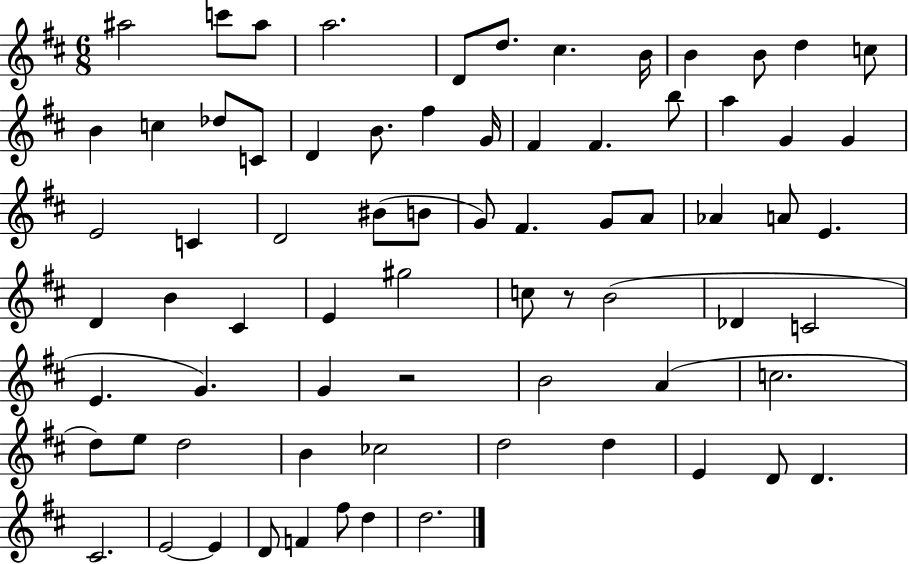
{
  \clef treble
  \numericTimeSignature
  \time 6/8
  \key d \major
  ais''2 c'''8 ais''8 | a''2. | d'8 d''8. cis''4. b'16 | b'4 b'8 d''4 c''8 | \break b'4 c''4 des''8 c'8 | d'4 b'8. fis''4 g'16 | fis'4 fis'4. b''8 | a''4 g'4 g'4 | \break e'2 c'4 | d'2 bis'8( b'8 | g'8) fis'4. g'8 a'8 | aes'4 a'8 e'4. | \break d'4 b'4 cis'4 | e'4 gis''2 | c''8 r8 b'2( | des'4 c'2 | \break e'4. g'4.) | g'4 r2 | b'2 a'4( | c''2. | \break d''8) e''8 d''2 | b'4 ces''2 | d''2 d''4 | e'4 d'8 d'4. | \break cis'2. | e'2~ e'4 | d'8 f'4 fis''8 d''4 | d''2. | \break \bar "|."
}